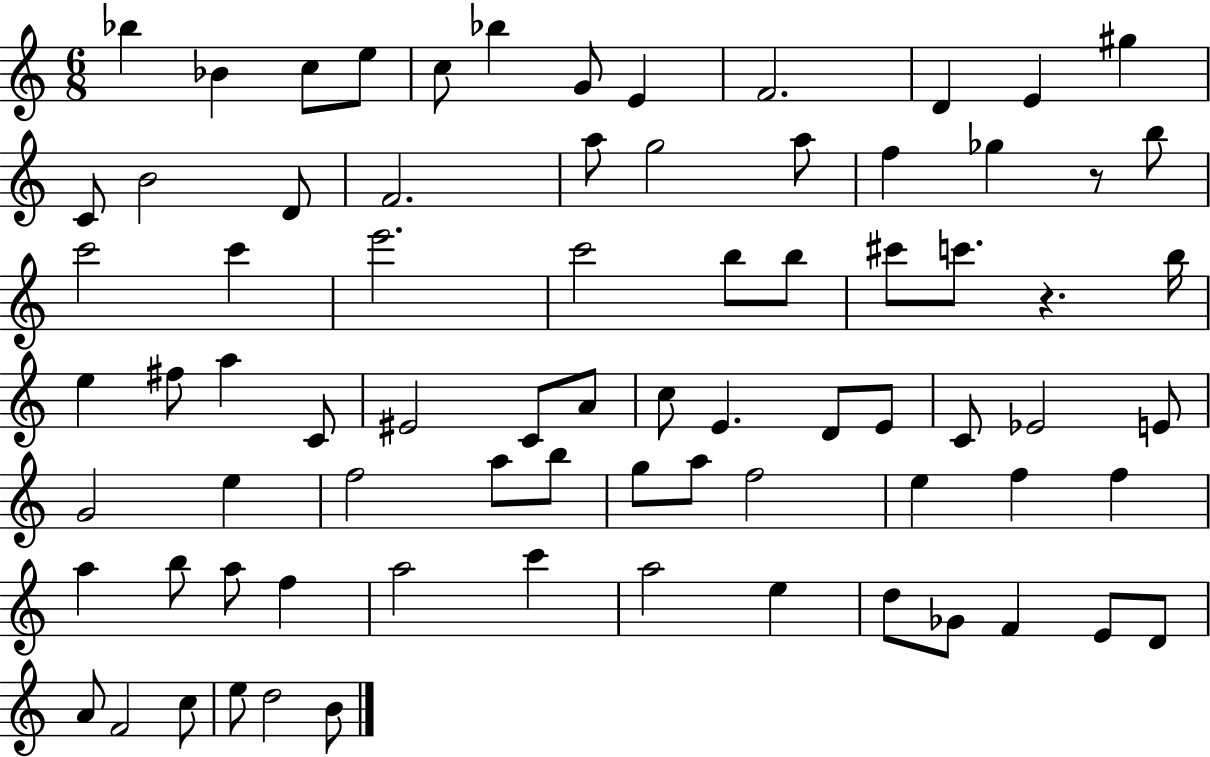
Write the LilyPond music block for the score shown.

{
  \clef treble
  \numericTimeSignature
  \time 6/8
  \key c \major
  bes''4 bes'4 c''8 e''8 | c''8 bes''4 g'8 e'4 | f'2. | d'4 e'4 gis''4 | \break c'8 b'2 d'8 | f'2. | a''8 g''2 a''8 | f''4 ges''4 r8 b''8 | \break c'''2 c'''4 | e'''2. | c'''2 b''8 b''8 | cis'''8 c'''8. r4. b''16 | \break e''4 fis''8 a''4 c'8 | eis'2 c'8 a'8 | c''8 e'4. d'8 e'8 | c'8 ees'2 e'8 | \break g'2 e''4 | f''2 a''8 b''8 | g''8 a''8 f''2 | e''4 f''4 f''4 | \break a''4 b''8 a''8 f''4 | a''2 c'''4 | a''2 e''4 | d''8 ges'8 f'4 e'8 d'8 | \break a'8 f'2 c''8 | e''8 d''2 b'8 | \bar "|."
}